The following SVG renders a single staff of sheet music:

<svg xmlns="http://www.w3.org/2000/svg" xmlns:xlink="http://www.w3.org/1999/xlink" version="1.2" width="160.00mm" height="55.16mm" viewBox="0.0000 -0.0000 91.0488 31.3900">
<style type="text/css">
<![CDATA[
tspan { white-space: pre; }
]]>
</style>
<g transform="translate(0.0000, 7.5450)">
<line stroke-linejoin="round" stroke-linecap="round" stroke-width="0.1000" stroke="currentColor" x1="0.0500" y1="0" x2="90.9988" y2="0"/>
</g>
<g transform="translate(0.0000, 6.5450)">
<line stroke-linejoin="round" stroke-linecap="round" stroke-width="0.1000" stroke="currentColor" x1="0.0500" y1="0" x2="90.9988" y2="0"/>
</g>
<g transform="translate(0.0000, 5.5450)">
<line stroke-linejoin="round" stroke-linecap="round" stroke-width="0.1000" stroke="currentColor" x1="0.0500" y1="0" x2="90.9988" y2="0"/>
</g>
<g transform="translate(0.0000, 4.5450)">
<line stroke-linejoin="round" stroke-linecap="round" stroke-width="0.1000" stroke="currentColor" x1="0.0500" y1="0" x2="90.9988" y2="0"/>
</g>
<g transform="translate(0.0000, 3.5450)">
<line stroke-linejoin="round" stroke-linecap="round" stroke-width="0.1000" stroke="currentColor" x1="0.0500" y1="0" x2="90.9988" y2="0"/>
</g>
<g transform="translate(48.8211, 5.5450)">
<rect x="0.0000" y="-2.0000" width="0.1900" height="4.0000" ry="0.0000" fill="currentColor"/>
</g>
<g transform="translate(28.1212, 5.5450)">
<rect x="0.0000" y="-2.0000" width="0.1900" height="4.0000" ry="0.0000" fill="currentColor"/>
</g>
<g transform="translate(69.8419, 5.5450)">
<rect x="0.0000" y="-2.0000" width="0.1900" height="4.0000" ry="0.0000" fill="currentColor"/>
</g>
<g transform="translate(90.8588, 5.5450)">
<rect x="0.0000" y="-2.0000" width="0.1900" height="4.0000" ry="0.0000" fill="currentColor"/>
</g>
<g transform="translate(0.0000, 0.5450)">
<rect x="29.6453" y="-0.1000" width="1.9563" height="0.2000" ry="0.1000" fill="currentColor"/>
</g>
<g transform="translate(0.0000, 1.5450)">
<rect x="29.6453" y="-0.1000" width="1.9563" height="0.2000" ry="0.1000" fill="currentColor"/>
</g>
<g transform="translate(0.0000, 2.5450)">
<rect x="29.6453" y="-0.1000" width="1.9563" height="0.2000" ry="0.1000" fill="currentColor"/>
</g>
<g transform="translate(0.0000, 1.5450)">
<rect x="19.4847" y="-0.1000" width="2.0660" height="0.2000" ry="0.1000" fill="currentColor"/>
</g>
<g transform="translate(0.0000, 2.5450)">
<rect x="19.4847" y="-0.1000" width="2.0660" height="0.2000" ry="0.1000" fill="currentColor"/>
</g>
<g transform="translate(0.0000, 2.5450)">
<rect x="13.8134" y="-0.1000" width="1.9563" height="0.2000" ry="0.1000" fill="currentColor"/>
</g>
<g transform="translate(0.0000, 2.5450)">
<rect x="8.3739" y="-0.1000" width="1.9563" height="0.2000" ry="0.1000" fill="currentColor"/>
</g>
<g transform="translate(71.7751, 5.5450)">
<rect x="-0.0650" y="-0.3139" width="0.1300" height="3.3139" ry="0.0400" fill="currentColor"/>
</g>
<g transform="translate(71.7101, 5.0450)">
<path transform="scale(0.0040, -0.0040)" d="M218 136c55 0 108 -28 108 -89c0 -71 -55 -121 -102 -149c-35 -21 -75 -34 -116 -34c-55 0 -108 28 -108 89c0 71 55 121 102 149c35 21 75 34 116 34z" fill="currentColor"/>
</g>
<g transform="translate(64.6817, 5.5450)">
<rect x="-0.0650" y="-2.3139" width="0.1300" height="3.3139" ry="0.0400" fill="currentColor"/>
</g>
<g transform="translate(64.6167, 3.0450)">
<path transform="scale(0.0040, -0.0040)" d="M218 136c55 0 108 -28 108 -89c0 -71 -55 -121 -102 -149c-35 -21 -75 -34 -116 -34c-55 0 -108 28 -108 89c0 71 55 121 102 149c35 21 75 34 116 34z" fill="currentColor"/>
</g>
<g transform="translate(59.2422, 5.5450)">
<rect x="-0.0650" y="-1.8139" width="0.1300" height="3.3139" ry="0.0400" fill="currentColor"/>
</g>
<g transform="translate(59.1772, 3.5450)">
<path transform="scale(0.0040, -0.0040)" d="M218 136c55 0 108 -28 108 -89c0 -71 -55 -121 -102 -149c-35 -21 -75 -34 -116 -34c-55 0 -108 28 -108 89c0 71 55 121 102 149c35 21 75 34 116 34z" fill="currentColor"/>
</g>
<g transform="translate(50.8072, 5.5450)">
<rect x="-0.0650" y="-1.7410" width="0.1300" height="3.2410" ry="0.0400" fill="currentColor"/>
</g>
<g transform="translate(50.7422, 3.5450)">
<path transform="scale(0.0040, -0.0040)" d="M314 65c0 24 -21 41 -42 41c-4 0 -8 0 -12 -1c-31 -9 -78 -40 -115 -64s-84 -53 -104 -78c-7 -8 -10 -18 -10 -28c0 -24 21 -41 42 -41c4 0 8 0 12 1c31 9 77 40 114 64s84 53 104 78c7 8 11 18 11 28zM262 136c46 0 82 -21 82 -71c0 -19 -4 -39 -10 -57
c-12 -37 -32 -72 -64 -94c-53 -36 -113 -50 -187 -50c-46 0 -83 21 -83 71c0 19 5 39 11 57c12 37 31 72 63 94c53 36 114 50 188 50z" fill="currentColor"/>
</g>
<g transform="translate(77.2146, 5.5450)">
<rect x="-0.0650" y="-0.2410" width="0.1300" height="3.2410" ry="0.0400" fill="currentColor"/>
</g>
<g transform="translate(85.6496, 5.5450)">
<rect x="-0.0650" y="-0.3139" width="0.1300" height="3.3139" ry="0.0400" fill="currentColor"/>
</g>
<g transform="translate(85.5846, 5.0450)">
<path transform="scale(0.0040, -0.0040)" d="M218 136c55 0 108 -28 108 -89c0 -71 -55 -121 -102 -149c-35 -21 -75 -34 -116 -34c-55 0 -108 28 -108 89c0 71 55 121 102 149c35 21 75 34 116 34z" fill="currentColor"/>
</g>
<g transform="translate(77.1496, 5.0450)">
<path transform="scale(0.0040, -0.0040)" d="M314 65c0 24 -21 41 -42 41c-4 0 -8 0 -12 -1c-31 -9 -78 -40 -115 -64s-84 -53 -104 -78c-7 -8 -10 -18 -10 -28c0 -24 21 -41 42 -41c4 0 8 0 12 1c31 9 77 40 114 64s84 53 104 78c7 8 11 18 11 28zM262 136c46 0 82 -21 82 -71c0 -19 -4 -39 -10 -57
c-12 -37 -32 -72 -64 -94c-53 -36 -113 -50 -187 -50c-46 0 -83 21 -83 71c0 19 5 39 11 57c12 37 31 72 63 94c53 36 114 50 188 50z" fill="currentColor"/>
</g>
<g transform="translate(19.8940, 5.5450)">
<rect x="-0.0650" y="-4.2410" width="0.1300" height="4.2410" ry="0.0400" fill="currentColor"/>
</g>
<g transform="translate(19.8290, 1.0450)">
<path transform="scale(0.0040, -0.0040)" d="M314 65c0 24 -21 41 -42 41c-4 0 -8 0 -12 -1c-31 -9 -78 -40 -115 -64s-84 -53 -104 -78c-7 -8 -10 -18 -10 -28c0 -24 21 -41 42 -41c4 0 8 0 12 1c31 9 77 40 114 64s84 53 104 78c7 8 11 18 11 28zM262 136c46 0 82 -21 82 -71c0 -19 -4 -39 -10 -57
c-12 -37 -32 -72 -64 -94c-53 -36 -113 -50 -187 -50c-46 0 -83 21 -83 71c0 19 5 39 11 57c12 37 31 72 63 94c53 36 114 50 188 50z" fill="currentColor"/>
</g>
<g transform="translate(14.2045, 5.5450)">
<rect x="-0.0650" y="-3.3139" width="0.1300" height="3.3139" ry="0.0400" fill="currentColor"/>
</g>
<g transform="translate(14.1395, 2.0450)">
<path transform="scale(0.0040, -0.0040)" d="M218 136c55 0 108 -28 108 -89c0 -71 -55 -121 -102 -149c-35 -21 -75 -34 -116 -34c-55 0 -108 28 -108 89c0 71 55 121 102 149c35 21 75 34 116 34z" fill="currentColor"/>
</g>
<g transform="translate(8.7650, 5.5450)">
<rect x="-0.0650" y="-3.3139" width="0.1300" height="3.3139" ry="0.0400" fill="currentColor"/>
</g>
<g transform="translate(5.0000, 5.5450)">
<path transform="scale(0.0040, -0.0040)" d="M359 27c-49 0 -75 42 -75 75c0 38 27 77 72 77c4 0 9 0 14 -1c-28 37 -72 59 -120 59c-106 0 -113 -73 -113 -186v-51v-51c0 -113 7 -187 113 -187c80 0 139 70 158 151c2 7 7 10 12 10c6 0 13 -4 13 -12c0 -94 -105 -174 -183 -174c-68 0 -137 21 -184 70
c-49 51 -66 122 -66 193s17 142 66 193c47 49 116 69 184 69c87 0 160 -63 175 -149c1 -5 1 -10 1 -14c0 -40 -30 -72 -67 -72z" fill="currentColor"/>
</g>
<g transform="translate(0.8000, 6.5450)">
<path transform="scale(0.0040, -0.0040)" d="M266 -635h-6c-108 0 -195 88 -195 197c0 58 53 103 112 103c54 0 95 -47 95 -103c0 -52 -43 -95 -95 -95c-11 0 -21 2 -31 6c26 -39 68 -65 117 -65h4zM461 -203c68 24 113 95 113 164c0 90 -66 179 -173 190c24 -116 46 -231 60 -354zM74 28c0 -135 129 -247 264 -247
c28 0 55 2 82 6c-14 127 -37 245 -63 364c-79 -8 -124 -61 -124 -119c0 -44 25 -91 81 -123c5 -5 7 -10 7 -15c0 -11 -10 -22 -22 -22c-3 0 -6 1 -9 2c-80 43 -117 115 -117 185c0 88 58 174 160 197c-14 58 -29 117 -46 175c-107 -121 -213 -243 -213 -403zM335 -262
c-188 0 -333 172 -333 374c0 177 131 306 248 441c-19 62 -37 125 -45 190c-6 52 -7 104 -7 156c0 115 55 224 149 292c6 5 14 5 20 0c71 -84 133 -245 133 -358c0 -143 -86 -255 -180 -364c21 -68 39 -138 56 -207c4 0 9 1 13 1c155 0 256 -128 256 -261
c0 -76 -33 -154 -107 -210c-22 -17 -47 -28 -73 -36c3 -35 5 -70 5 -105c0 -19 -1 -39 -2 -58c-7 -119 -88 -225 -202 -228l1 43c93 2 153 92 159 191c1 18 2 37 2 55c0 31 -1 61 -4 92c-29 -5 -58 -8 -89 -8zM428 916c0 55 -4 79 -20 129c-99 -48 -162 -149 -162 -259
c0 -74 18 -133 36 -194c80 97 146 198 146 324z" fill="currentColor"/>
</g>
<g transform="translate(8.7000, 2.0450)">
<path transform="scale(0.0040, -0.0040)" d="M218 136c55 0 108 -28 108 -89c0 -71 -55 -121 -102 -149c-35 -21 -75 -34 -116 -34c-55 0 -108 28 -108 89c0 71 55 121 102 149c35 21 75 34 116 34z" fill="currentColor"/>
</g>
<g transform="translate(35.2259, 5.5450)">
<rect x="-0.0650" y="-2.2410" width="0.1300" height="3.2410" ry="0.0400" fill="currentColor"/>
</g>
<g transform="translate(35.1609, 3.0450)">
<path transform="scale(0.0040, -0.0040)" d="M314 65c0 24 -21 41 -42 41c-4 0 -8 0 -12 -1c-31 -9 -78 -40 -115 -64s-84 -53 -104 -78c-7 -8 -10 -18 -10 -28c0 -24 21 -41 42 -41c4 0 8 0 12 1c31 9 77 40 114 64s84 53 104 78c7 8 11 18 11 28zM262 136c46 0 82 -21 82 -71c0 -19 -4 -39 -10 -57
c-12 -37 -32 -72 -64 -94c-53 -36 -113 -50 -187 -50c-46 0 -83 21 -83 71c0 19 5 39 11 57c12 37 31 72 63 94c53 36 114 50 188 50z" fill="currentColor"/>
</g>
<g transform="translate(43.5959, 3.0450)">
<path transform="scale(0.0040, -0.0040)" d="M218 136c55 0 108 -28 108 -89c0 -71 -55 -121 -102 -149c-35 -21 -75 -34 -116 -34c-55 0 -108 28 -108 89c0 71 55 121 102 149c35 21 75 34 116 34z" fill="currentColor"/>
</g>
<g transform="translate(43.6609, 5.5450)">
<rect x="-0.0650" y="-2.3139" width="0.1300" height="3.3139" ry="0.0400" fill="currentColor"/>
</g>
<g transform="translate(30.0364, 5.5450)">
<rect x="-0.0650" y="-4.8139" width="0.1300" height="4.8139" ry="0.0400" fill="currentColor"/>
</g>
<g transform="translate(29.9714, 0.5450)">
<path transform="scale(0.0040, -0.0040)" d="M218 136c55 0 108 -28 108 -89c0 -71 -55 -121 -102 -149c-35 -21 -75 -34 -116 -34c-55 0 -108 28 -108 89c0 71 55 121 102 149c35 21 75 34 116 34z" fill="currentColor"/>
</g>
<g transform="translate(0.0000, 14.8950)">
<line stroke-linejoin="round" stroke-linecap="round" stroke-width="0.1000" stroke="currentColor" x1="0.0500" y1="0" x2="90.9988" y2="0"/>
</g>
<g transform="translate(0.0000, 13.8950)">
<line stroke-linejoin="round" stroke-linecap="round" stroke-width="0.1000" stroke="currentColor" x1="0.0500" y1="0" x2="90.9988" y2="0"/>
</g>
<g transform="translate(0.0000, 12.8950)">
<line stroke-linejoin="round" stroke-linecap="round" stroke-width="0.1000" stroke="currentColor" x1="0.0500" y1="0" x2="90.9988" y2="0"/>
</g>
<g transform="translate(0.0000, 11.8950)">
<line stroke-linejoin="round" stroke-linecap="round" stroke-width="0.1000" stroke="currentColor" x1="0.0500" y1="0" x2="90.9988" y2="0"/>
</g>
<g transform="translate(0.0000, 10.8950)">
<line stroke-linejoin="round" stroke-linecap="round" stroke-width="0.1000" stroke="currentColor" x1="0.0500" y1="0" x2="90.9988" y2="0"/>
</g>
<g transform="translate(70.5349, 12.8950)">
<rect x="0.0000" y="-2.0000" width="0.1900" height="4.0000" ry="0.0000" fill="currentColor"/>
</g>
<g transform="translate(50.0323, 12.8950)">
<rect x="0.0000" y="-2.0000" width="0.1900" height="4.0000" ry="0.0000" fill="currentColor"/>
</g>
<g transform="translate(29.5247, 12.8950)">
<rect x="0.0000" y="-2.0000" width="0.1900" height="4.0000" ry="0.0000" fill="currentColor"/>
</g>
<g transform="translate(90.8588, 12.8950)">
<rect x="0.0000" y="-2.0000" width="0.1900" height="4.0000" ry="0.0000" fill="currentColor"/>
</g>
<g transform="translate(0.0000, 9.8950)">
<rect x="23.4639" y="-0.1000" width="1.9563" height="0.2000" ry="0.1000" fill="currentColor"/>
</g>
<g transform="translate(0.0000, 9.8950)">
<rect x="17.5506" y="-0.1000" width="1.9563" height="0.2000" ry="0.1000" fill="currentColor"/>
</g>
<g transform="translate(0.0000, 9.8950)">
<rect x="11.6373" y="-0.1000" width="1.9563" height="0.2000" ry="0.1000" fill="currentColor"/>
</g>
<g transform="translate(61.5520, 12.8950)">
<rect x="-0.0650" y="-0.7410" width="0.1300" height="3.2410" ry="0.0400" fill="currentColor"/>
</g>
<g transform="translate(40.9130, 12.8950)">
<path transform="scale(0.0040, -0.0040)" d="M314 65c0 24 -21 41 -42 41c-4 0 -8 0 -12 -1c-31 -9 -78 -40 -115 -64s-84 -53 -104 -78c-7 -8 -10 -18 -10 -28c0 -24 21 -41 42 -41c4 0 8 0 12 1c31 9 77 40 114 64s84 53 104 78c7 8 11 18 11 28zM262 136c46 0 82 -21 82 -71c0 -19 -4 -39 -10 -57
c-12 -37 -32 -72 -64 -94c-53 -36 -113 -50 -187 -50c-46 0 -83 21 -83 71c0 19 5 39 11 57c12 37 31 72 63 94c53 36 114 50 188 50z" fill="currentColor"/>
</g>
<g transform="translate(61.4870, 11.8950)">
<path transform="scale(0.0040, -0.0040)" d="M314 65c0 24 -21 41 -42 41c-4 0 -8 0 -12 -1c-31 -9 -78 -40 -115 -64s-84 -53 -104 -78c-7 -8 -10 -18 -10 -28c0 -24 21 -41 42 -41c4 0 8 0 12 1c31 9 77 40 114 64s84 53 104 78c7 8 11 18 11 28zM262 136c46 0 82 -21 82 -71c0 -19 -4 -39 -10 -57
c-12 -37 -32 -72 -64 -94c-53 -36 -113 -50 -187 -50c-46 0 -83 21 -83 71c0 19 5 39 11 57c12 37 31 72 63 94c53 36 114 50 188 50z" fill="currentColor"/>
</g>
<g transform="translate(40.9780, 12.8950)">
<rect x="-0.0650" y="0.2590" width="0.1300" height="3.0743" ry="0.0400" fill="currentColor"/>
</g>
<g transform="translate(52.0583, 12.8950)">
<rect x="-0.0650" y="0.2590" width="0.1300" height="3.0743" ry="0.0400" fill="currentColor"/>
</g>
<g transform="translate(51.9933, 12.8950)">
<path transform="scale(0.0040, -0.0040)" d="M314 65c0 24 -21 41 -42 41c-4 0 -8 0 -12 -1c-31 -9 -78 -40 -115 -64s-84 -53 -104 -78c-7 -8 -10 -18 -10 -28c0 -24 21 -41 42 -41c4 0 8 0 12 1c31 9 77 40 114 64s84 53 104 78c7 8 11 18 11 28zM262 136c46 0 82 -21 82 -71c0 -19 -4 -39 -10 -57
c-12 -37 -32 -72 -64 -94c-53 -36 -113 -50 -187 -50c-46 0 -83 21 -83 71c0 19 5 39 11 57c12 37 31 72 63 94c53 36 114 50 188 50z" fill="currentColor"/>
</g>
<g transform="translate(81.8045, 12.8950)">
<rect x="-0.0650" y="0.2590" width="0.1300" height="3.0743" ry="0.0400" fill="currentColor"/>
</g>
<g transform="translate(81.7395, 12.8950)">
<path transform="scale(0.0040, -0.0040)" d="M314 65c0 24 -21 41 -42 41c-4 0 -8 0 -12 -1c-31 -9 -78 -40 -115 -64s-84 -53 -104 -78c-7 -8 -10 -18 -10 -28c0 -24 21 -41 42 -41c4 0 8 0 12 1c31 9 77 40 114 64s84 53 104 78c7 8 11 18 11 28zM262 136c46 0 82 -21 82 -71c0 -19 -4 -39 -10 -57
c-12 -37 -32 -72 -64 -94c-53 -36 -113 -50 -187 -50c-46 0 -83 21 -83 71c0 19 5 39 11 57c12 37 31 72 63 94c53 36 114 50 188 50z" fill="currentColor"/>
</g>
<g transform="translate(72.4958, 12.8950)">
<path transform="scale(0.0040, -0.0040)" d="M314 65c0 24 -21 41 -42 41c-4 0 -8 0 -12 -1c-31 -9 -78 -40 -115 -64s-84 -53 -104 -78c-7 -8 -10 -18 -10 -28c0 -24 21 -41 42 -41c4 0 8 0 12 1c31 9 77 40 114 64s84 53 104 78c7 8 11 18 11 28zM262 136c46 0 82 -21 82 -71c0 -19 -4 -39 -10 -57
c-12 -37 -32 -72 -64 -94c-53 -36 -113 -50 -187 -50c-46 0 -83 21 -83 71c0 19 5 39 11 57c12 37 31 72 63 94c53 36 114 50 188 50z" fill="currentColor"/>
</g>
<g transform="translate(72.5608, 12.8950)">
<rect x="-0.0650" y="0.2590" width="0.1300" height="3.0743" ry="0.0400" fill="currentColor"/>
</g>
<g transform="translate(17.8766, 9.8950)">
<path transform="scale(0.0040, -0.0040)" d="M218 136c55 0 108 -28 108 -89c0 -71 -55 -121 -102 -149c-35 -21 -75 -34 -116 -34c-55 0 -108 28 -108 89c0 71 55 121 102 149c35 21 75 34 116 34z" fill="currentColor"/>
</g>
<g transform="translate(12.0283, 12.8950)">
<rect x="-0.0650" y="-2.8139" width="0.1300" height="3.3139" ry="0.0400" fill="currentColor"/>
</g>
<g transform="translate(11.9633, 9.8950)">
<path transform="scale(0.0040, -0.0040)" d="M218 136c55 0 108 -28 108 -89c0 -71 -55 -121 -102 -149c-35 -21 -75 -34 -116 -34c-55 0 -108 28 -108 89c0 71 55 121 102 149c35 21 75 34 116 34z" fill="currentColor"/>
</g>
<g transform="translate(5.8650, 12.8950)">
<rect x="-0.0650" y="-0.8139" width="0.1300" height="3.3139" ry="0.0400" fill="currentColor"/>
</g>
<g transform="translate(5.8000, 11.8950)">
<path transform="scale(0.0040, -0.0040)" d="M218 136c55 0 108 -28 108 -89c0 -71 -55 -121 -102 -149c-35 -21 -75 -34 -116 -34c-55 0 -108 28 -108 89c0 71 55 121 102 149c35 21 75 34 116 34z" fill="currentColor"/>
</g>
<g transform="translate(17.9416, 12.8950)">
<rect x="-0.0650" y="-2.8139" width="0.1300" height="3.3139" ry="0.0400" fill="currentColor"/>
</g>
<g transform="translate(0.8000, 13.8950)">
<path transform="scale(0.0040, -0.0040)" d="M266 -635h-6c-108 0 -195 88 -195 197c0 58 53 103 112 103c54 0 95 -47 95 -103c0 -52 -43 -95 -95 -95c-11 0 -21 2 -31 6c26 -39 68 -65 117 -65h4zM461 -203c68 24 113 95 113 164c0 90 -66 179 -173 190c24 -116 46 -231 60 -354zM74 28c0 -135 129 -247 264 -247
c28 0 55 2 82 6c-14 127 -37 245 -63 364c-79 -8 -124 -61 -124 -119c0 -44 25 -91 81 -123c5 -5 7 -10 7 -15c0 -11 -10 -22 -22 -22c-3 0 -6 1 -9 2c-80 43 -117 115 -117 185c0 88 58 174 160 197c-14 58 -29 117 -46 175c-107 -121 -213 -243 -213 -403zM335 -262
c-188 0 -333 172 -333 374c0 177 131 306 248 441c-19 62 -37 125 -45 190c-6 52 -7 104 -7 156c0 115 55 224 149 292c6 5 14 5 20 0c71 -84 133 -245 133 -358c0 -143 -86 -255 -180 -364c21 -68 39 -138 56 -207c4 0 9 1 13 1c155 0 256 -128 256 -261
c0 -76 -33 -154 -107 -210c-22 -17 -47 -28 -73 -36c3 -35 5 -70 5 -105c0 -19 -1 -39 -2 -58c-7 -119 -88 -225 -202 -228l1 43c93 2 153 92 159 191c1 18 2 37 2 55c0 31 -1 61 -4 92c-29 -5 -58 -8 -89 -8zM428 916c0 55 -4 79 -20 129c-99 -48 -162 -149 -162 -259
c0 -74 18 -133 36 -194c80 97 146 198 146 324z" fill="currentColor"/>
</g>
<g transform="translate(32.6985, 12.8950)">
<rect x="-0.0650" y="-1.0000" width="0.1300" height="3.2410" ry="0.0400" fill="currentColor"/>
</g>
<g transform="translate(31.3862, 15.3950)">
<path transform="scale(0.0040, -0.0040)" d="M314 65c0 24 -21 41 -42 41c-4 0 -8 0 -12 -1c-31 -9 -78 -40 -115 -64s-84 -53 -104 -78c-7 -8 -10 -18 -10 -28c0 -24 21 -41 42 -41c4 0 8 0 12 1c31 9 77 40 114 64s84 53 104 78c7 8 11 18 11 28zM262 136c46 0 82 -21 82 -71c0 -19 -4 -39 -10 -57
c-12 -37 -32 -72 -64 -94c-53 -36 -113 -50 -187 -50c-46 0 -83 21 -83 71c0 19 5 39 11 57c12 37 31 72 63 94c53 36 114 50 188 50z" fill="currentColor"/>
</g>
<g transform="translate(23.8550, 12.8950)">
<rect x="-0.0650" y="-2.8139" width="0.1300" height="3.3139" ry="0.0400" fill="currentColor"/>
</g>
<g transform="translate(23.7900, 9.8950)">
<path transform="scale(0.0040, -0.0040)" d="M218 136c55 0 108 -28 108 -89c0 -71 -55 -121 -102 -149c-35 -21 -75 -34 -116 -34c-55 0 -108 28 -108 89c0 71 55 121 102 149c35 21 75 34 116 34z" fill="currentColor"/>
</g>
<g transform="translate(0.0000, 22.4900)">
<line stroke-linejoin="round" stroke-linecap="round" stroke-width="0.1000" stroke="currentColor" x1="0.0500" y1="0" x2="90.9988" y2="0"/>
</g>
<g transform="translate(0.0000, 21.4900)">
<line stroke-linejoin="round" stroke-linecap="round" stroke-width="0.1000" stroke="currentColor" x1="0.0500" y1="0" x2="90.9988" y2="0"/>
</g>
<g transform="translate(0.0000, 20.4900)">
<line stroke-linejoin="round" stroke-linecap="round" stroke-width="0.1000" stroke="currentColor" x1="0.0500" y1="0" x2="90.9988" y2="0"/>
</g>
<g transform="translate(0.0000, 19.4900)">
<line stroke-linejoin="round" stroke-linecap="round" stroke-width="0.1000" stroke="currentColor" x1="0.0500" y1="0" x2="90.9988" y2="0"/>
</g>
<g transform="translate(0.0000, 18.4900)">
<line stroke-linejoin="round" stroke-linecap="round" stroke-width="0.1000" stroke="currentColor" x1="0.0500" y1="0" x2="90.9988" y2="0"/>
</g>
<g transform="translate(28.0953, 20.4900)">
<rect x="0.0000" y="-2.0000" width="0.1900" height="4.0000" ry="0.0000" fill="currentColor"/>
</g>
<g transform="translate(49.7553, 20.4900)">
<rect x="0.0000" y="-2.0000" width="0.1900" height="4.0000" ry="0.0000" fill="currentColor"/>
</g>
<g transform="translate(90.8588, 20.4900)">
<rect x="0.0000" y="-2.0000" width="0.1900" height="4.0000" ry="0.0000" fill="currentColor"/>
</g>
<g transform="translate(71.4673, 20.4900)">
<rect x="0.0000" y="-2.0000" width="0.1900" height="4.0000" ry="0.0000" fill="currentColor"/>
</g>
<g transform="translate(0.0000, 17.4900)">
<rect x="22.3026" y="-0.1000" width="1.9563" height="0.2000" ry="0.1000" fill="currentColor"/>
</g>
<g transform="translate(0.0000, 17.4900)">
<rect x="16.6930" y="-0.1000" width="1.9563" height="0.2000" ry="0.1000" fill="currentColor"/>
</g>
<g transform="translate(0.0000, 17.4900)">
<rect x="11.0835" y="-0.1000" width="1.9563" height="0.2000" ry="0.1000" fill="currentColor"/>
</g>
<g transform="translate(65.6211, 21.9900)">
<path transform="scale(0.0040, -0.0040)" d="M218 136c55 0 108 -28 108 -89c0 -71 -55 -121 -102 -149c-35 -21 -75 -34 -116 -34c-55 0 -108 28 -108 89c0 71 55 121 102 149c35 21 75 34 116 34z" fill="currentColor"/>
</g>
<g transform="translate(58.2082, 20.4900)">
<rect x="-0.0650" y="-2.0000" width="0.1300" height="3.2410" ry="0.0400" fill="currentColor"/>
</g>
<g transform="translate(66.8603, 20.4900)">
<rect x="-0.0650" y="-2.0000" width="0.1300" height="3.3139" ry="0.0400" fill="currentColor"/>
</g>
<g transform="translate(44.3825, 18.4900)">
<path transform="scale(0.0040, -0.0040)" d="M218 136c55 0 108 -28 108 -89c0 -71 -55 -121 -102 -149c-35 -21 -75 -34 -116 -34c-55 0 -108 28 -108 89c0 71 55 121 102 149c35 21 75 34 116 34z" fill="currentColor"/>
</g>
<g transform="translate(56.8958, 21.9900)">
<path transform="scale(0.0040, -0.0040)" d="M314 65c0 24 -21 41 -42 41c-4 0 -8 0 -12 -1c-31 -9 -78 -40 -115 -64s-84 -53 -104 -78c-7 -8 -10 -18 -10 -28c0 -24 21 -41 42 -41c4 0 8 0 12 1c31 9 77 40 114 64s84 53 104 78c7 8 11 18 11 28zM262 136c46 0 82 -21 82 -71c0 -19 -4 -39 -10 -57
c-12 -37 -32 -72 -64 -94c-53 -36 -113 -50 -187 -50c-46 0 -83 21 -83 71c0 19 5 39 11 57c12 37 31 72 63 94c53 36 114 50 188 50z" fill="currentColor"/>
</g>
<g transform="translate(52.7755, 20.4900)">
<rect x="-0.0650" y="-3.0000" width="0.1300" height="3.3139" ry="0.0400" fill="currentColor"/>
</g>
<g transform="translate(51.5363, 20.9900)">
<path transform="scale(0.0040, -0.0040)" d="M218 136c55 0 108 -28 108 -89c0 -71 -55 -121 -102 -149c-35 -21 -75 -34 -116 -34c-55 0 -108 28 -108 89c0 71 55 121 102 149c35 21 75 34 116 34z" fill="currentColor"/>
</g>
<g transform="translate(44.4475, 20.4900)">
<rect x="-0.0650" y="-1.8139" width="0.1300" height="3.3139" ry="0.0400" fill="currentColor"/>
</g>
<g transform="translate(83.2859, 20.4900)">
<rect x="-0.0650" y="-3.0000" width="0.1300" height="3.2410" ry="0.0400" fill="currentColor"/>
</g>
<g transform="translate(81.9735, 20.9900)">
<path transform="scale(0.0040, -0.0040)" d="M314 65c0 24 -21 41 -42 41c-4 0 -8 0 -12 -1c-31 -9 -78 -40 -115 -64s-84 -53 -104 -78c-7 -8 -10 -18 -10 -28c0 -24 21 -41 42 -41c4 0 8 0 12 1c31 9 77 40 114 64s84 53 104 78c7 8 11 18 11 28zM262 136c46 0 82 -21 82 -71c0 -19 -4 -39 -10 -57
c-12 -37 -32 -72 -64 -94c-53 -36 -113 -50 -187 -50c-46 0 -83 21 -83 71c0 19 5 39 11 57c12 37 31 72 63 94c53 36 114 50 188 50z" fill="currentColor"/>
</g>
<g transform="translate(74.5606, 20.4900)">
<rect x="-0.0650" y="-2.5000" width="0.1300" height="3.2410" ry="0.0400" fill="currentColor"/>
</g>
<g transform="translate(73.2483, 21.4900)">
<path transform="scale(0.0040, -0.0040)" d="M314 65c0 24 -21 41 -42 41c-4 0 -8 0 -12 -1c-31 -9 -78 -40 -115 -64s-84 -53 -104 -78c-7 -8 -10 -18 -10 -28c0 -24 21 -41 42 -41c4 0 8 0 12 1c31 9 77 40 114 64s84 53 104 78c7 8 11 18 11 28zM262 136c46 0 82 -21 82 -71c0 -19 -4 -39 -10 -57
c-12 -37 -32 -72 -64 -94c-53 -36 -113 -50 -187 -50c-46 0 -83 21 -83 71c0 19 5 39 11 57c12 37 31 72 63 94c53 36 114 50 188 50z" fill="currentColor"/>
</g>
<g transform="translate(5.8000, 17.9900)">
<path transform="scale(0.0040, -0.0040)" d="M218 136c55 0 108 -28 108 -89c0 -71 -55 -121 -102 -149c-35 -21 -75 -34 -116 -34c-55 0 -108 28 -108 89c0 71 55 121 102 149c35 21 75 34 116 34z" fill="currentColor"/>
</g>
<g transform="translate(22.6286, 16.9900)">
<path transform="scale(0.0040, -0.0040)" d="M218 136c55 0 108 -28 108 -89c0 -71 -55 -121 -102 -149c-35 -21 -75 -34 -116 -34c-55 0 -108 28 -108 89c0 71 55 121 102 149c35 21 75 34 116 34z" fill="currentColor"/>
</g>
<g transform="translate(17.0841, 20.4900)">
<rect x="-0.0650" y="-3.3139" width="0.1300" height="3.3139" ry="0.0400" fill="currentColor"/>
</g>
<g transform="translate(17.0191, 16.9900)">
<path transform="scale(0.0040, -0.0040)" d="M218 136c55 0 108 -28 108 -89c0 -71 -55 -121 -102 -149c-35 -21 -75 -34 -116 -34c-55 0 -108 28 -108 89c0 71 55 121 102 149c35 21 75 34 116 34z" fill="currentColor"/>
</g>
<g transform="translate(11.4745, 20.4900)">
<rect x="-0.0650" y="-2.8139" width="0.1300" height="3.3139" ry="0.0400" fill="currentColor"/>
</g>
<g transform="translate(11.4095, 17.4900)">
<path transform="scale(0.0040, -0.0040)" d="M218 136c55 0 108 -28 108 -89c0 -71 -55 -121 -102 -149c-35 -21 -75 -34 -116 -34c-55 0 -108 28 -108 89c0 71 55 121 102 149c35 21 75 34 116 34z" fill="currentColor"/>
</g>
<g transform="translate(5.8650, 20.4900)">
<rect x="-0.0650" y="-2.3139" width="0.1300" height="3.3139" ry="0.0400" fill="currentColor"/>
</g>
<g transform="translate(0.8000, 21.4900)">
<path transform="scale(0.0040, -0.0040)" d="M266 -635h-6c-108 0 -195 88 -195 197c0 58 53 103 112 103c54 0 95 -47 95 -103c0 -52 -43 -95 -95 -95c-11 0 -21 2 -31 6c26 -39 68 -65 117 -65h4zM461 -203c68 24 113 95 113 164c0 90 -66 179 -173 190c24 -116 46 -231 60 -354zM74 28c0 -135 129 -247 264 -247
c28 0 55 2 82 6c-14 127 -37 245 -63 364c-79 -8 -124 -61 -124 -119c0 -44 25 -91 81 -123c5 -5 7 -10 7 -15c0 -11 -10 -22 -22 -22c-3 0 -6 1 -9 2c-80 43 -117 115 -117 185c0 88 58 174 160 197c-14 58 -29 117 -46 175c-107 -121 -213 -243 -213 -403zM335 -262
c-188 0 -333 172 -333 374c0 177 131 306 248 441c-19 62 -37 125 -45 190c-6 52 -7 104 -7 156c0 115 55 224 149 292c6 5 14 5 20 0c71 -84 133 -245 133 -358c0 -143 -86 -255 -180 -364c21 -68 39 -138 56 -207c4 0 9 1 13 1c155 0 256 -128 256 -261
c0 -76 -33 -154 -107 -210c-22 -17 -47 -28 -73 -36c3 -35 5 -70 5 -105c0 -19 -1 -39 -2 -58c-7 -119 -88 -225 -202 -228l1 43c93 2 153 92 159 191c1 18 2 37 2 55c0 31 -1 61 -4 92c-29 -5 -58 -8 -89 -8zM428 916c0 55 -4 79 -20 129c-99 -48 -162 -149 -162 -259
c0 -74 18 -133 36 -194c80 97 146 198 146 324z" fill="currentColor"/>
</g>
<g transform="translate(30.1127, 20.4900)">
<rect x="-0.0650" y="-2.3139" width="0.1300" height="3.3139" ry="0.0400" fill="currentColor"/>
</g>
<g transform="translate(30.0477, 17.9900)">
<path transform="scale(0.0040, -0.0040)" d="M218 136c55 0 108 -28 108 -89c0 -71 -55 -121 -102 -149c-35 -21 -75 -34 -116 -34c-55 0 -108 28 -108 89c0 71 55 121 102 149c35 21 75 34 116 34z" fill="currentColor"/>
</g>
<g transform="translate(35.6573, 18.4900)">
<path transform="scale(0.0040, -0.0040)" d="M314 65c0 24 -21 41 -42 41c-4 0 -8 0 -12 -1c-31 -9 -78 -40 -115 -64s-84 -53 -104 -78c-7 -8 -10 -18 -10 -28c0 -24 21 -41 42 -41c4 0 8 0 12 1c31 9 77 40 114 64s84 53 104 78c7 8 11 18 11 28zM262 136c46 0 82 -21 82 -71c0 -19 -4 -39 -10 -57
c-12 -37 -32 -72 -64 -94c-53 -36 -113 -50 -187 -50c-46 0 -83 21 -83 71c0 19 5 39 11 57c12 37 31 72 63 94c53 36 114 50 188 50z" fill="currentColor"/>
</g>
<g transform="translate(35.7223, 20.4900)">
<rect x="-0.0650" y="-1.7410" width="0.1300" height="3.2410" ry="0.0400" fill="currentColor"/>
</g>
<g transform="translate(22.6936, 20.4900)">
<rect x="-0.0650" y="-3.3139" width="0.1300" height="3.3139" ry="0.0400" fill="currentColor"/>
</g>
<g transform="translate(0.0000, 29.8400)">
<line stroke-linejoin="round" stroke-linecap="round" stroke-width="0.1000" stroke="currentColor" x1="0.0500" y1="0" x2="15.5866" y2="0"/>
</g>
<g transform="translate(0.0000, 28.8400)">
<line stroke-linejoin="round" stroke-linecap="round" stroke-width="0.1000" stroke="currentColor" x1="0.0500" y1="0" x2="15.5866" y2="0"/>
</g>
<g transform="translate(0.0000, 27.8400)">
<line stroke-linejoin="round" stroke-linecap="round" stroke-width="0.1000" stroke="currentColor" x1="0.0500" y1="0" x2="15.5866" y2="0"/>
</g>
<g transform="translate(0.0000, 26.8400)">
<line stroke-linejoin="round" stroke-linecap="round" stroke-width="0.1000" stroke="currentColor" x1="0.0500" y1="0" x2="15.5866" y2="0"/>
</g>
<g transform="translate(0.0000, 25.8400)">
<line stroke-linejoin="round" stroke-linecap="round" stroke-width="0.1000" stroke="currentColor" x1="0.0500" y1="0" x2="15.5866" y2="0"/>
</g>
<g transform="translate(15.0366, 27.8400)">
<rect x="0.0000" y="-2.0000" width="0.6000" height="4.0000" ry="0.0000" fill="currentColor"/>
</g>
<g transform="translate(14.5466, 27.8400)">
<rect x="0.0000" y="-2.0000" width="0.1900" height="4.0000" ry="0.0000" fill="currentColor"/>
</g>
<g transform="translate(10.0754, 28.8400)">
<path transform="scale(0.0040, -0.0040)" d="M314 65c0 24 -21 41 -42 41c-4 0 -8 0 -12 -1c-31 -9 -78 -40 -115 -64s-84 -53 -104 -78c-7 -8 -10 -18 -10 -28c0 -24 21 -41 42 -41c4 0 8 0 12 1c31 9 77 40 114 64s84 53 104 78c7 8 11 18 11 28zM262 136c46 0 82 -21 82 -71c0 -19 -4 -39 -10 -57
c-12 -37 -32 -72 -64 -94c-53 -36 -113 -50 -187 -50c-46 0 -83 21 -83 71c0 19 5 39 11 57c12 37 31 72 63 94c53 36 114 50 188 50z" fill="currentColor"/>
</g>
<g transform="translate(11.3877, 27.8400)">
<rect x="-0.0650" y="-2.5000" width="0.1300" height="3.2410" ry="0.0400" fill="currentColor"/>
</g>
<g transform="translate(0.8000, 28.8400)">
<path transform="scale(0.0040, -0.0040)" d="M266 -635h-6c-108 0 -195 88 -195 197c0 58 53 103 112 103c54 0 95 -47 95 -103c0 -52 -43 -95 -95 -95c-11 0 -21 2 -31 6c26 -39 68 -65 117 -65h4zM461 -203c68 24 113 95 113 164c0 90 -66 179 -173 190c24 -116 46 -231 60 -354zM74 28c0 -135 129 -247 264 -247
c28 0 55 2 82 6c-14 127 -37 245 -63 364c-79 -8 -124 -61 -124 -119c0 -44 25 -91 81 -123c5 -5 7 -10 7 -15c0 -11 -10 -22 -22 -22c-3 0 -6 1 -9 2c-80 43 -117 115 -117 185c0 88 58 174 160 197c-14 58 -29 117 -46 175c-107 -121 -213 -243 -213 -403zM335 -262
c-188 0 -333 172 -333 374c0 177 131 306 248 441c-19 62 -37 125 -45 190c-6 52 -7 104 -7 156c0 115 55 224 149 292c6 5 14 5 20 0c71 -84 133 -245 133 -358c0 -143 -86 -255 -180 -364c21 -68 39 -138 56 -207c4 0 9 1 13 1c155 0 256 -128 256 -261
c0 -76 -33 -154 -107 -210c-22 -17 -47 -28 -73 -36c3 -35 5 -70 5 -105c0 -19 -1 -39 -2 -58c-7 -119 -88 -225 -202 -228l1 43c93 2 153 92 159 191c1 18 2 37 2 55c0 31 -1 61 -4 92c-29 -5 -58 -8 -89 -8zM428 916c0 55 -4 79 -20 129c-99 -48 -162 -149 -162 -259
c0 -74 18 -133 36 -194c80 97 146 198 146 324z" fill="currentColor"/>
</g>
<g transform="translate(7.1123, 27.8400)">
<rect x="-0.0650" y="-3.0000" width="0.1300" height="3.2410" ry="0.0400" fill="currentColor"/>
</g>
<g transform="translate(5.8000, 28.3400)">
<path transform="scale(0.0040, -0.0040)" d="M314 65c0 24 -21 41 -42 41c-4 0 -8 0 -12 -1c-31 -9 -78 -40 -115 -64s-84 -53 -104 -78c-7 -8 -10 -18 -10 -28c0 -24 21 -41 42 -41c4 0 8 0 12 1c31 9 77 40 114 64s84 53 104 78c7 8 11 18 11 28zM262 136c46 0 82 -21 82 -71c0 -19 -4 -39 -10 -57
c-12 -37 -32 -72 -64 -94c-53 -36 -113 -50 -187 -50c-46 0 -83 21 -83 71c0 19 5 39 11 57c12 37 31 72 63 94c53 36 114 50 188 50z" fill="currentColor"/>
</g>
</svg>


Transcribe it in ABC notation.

X:1
T:
M:C
L:1/8
K:C
b2 b2 d'4 | e'2 g4 g2 | f4 f2 g2 | c2 c4 c2 |
d2 a2 a2 a2 | D4 B4 | B4 d4 | B4 B4 |
g2 a2 b2 b2 | g2 f4 f2 | A2 F4 F2 | G4 A4 |
A4 G4 |]